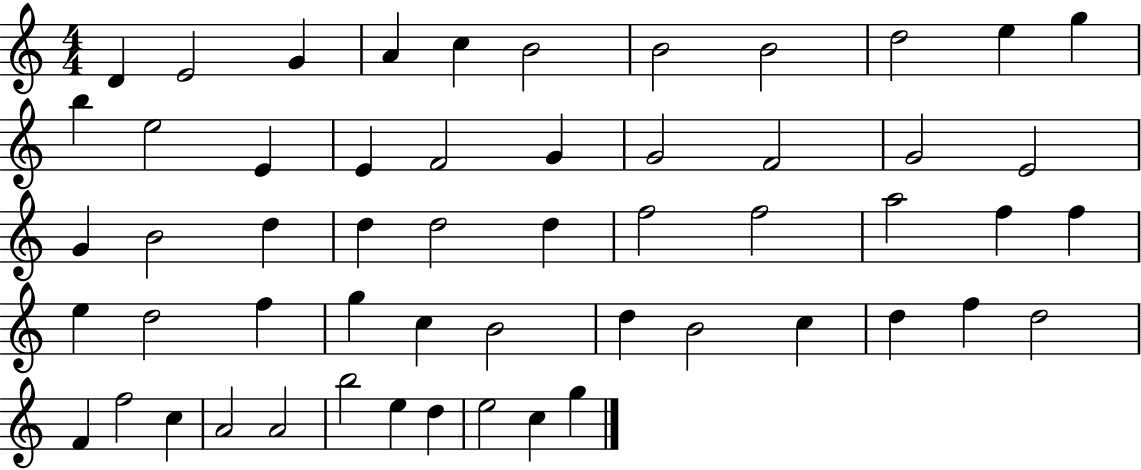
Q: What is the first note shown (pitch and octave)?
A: D4